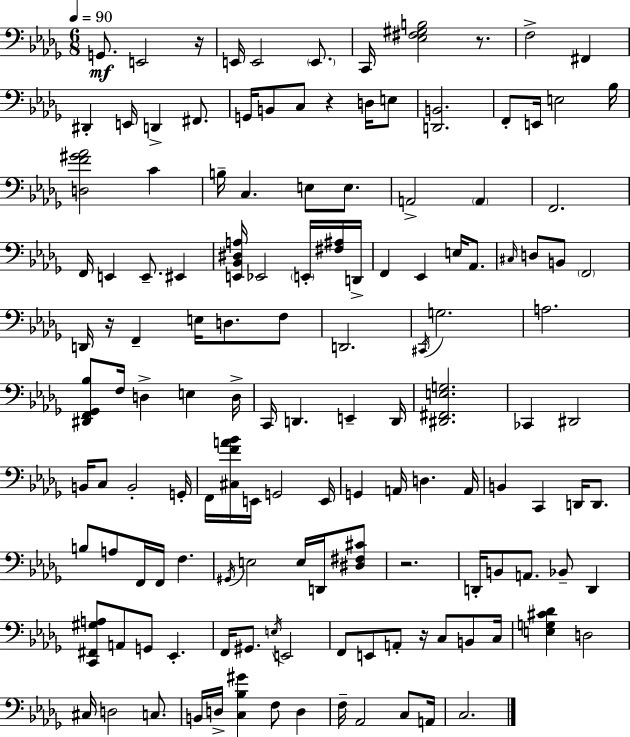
G2/e. E2/h R/s E2/s E2/h E2/e. C2/s [Eb3,F#3,G#3,B3]/h R/e. F3/h F#2/q D#2/q E2/s D2/q F#2/e. G2/s B2/e C3/e R/q D3/s E3/e [D2,B2]/h. F2/e E2/s E3/h Bb3/s [D3,F4,G#4,Ab4]/h C4/q B3/s C3/q. E3/e E3/e. A2/h A2/q F2/h. F2/s E2/q E2/e. E#2/q [E2,Bb2,D#3,A3]/s Eb2/h E2/s [F#3,A#3]/s D2/s F2/q Eb2/q E3/s Ab2/e. {C#3/s} D3/e B2/e F2/h D2/s R/s F2/q E3/s D3/e. F3/e D2/h. {C#2/s} G3/h. A3/h. [D#2,F2,Gb2,Bb3]/e F3/s D3/q E3/q D3/s C2/s D2/q. E2/q D2/s [D#2,F#2,E3,G3]/h. Cb2/q D#2/h B2/s C3/e B2/h G2/s F2/s [C#3,F4,A4,Bb4]/s E2/s G2/h E2/s G2/q A2/s D3/q. A2/s B2/q C2/q D2/s D2/e. B3/e A3/e F2/s F2/s F3/q. {G#2/s} E3/h E3/s D2/s [D#3,F#3,C#4]/e R/h. D2/s B2/e A2/e. Bb2/e D2/q [C2,F#2,G#3,A3]/e A2/e G2/e Eb2/q. F2/s G#2/e. {E3/s} E2/h F2/e E2/e A2/e R/s C3/e B2/e C3/s [E3,G3,C#4,Db4]/q D3/h C#3/s D3/h C3/e. B2/s D3/s [C3,Bb3,G#4]/q F3/e D3/q F3/s Ab2/h C3/e A2/s C3/h.